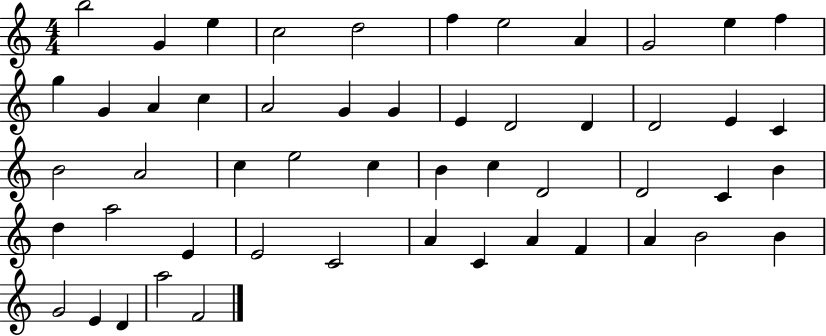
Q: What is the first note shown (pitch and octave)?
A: B5